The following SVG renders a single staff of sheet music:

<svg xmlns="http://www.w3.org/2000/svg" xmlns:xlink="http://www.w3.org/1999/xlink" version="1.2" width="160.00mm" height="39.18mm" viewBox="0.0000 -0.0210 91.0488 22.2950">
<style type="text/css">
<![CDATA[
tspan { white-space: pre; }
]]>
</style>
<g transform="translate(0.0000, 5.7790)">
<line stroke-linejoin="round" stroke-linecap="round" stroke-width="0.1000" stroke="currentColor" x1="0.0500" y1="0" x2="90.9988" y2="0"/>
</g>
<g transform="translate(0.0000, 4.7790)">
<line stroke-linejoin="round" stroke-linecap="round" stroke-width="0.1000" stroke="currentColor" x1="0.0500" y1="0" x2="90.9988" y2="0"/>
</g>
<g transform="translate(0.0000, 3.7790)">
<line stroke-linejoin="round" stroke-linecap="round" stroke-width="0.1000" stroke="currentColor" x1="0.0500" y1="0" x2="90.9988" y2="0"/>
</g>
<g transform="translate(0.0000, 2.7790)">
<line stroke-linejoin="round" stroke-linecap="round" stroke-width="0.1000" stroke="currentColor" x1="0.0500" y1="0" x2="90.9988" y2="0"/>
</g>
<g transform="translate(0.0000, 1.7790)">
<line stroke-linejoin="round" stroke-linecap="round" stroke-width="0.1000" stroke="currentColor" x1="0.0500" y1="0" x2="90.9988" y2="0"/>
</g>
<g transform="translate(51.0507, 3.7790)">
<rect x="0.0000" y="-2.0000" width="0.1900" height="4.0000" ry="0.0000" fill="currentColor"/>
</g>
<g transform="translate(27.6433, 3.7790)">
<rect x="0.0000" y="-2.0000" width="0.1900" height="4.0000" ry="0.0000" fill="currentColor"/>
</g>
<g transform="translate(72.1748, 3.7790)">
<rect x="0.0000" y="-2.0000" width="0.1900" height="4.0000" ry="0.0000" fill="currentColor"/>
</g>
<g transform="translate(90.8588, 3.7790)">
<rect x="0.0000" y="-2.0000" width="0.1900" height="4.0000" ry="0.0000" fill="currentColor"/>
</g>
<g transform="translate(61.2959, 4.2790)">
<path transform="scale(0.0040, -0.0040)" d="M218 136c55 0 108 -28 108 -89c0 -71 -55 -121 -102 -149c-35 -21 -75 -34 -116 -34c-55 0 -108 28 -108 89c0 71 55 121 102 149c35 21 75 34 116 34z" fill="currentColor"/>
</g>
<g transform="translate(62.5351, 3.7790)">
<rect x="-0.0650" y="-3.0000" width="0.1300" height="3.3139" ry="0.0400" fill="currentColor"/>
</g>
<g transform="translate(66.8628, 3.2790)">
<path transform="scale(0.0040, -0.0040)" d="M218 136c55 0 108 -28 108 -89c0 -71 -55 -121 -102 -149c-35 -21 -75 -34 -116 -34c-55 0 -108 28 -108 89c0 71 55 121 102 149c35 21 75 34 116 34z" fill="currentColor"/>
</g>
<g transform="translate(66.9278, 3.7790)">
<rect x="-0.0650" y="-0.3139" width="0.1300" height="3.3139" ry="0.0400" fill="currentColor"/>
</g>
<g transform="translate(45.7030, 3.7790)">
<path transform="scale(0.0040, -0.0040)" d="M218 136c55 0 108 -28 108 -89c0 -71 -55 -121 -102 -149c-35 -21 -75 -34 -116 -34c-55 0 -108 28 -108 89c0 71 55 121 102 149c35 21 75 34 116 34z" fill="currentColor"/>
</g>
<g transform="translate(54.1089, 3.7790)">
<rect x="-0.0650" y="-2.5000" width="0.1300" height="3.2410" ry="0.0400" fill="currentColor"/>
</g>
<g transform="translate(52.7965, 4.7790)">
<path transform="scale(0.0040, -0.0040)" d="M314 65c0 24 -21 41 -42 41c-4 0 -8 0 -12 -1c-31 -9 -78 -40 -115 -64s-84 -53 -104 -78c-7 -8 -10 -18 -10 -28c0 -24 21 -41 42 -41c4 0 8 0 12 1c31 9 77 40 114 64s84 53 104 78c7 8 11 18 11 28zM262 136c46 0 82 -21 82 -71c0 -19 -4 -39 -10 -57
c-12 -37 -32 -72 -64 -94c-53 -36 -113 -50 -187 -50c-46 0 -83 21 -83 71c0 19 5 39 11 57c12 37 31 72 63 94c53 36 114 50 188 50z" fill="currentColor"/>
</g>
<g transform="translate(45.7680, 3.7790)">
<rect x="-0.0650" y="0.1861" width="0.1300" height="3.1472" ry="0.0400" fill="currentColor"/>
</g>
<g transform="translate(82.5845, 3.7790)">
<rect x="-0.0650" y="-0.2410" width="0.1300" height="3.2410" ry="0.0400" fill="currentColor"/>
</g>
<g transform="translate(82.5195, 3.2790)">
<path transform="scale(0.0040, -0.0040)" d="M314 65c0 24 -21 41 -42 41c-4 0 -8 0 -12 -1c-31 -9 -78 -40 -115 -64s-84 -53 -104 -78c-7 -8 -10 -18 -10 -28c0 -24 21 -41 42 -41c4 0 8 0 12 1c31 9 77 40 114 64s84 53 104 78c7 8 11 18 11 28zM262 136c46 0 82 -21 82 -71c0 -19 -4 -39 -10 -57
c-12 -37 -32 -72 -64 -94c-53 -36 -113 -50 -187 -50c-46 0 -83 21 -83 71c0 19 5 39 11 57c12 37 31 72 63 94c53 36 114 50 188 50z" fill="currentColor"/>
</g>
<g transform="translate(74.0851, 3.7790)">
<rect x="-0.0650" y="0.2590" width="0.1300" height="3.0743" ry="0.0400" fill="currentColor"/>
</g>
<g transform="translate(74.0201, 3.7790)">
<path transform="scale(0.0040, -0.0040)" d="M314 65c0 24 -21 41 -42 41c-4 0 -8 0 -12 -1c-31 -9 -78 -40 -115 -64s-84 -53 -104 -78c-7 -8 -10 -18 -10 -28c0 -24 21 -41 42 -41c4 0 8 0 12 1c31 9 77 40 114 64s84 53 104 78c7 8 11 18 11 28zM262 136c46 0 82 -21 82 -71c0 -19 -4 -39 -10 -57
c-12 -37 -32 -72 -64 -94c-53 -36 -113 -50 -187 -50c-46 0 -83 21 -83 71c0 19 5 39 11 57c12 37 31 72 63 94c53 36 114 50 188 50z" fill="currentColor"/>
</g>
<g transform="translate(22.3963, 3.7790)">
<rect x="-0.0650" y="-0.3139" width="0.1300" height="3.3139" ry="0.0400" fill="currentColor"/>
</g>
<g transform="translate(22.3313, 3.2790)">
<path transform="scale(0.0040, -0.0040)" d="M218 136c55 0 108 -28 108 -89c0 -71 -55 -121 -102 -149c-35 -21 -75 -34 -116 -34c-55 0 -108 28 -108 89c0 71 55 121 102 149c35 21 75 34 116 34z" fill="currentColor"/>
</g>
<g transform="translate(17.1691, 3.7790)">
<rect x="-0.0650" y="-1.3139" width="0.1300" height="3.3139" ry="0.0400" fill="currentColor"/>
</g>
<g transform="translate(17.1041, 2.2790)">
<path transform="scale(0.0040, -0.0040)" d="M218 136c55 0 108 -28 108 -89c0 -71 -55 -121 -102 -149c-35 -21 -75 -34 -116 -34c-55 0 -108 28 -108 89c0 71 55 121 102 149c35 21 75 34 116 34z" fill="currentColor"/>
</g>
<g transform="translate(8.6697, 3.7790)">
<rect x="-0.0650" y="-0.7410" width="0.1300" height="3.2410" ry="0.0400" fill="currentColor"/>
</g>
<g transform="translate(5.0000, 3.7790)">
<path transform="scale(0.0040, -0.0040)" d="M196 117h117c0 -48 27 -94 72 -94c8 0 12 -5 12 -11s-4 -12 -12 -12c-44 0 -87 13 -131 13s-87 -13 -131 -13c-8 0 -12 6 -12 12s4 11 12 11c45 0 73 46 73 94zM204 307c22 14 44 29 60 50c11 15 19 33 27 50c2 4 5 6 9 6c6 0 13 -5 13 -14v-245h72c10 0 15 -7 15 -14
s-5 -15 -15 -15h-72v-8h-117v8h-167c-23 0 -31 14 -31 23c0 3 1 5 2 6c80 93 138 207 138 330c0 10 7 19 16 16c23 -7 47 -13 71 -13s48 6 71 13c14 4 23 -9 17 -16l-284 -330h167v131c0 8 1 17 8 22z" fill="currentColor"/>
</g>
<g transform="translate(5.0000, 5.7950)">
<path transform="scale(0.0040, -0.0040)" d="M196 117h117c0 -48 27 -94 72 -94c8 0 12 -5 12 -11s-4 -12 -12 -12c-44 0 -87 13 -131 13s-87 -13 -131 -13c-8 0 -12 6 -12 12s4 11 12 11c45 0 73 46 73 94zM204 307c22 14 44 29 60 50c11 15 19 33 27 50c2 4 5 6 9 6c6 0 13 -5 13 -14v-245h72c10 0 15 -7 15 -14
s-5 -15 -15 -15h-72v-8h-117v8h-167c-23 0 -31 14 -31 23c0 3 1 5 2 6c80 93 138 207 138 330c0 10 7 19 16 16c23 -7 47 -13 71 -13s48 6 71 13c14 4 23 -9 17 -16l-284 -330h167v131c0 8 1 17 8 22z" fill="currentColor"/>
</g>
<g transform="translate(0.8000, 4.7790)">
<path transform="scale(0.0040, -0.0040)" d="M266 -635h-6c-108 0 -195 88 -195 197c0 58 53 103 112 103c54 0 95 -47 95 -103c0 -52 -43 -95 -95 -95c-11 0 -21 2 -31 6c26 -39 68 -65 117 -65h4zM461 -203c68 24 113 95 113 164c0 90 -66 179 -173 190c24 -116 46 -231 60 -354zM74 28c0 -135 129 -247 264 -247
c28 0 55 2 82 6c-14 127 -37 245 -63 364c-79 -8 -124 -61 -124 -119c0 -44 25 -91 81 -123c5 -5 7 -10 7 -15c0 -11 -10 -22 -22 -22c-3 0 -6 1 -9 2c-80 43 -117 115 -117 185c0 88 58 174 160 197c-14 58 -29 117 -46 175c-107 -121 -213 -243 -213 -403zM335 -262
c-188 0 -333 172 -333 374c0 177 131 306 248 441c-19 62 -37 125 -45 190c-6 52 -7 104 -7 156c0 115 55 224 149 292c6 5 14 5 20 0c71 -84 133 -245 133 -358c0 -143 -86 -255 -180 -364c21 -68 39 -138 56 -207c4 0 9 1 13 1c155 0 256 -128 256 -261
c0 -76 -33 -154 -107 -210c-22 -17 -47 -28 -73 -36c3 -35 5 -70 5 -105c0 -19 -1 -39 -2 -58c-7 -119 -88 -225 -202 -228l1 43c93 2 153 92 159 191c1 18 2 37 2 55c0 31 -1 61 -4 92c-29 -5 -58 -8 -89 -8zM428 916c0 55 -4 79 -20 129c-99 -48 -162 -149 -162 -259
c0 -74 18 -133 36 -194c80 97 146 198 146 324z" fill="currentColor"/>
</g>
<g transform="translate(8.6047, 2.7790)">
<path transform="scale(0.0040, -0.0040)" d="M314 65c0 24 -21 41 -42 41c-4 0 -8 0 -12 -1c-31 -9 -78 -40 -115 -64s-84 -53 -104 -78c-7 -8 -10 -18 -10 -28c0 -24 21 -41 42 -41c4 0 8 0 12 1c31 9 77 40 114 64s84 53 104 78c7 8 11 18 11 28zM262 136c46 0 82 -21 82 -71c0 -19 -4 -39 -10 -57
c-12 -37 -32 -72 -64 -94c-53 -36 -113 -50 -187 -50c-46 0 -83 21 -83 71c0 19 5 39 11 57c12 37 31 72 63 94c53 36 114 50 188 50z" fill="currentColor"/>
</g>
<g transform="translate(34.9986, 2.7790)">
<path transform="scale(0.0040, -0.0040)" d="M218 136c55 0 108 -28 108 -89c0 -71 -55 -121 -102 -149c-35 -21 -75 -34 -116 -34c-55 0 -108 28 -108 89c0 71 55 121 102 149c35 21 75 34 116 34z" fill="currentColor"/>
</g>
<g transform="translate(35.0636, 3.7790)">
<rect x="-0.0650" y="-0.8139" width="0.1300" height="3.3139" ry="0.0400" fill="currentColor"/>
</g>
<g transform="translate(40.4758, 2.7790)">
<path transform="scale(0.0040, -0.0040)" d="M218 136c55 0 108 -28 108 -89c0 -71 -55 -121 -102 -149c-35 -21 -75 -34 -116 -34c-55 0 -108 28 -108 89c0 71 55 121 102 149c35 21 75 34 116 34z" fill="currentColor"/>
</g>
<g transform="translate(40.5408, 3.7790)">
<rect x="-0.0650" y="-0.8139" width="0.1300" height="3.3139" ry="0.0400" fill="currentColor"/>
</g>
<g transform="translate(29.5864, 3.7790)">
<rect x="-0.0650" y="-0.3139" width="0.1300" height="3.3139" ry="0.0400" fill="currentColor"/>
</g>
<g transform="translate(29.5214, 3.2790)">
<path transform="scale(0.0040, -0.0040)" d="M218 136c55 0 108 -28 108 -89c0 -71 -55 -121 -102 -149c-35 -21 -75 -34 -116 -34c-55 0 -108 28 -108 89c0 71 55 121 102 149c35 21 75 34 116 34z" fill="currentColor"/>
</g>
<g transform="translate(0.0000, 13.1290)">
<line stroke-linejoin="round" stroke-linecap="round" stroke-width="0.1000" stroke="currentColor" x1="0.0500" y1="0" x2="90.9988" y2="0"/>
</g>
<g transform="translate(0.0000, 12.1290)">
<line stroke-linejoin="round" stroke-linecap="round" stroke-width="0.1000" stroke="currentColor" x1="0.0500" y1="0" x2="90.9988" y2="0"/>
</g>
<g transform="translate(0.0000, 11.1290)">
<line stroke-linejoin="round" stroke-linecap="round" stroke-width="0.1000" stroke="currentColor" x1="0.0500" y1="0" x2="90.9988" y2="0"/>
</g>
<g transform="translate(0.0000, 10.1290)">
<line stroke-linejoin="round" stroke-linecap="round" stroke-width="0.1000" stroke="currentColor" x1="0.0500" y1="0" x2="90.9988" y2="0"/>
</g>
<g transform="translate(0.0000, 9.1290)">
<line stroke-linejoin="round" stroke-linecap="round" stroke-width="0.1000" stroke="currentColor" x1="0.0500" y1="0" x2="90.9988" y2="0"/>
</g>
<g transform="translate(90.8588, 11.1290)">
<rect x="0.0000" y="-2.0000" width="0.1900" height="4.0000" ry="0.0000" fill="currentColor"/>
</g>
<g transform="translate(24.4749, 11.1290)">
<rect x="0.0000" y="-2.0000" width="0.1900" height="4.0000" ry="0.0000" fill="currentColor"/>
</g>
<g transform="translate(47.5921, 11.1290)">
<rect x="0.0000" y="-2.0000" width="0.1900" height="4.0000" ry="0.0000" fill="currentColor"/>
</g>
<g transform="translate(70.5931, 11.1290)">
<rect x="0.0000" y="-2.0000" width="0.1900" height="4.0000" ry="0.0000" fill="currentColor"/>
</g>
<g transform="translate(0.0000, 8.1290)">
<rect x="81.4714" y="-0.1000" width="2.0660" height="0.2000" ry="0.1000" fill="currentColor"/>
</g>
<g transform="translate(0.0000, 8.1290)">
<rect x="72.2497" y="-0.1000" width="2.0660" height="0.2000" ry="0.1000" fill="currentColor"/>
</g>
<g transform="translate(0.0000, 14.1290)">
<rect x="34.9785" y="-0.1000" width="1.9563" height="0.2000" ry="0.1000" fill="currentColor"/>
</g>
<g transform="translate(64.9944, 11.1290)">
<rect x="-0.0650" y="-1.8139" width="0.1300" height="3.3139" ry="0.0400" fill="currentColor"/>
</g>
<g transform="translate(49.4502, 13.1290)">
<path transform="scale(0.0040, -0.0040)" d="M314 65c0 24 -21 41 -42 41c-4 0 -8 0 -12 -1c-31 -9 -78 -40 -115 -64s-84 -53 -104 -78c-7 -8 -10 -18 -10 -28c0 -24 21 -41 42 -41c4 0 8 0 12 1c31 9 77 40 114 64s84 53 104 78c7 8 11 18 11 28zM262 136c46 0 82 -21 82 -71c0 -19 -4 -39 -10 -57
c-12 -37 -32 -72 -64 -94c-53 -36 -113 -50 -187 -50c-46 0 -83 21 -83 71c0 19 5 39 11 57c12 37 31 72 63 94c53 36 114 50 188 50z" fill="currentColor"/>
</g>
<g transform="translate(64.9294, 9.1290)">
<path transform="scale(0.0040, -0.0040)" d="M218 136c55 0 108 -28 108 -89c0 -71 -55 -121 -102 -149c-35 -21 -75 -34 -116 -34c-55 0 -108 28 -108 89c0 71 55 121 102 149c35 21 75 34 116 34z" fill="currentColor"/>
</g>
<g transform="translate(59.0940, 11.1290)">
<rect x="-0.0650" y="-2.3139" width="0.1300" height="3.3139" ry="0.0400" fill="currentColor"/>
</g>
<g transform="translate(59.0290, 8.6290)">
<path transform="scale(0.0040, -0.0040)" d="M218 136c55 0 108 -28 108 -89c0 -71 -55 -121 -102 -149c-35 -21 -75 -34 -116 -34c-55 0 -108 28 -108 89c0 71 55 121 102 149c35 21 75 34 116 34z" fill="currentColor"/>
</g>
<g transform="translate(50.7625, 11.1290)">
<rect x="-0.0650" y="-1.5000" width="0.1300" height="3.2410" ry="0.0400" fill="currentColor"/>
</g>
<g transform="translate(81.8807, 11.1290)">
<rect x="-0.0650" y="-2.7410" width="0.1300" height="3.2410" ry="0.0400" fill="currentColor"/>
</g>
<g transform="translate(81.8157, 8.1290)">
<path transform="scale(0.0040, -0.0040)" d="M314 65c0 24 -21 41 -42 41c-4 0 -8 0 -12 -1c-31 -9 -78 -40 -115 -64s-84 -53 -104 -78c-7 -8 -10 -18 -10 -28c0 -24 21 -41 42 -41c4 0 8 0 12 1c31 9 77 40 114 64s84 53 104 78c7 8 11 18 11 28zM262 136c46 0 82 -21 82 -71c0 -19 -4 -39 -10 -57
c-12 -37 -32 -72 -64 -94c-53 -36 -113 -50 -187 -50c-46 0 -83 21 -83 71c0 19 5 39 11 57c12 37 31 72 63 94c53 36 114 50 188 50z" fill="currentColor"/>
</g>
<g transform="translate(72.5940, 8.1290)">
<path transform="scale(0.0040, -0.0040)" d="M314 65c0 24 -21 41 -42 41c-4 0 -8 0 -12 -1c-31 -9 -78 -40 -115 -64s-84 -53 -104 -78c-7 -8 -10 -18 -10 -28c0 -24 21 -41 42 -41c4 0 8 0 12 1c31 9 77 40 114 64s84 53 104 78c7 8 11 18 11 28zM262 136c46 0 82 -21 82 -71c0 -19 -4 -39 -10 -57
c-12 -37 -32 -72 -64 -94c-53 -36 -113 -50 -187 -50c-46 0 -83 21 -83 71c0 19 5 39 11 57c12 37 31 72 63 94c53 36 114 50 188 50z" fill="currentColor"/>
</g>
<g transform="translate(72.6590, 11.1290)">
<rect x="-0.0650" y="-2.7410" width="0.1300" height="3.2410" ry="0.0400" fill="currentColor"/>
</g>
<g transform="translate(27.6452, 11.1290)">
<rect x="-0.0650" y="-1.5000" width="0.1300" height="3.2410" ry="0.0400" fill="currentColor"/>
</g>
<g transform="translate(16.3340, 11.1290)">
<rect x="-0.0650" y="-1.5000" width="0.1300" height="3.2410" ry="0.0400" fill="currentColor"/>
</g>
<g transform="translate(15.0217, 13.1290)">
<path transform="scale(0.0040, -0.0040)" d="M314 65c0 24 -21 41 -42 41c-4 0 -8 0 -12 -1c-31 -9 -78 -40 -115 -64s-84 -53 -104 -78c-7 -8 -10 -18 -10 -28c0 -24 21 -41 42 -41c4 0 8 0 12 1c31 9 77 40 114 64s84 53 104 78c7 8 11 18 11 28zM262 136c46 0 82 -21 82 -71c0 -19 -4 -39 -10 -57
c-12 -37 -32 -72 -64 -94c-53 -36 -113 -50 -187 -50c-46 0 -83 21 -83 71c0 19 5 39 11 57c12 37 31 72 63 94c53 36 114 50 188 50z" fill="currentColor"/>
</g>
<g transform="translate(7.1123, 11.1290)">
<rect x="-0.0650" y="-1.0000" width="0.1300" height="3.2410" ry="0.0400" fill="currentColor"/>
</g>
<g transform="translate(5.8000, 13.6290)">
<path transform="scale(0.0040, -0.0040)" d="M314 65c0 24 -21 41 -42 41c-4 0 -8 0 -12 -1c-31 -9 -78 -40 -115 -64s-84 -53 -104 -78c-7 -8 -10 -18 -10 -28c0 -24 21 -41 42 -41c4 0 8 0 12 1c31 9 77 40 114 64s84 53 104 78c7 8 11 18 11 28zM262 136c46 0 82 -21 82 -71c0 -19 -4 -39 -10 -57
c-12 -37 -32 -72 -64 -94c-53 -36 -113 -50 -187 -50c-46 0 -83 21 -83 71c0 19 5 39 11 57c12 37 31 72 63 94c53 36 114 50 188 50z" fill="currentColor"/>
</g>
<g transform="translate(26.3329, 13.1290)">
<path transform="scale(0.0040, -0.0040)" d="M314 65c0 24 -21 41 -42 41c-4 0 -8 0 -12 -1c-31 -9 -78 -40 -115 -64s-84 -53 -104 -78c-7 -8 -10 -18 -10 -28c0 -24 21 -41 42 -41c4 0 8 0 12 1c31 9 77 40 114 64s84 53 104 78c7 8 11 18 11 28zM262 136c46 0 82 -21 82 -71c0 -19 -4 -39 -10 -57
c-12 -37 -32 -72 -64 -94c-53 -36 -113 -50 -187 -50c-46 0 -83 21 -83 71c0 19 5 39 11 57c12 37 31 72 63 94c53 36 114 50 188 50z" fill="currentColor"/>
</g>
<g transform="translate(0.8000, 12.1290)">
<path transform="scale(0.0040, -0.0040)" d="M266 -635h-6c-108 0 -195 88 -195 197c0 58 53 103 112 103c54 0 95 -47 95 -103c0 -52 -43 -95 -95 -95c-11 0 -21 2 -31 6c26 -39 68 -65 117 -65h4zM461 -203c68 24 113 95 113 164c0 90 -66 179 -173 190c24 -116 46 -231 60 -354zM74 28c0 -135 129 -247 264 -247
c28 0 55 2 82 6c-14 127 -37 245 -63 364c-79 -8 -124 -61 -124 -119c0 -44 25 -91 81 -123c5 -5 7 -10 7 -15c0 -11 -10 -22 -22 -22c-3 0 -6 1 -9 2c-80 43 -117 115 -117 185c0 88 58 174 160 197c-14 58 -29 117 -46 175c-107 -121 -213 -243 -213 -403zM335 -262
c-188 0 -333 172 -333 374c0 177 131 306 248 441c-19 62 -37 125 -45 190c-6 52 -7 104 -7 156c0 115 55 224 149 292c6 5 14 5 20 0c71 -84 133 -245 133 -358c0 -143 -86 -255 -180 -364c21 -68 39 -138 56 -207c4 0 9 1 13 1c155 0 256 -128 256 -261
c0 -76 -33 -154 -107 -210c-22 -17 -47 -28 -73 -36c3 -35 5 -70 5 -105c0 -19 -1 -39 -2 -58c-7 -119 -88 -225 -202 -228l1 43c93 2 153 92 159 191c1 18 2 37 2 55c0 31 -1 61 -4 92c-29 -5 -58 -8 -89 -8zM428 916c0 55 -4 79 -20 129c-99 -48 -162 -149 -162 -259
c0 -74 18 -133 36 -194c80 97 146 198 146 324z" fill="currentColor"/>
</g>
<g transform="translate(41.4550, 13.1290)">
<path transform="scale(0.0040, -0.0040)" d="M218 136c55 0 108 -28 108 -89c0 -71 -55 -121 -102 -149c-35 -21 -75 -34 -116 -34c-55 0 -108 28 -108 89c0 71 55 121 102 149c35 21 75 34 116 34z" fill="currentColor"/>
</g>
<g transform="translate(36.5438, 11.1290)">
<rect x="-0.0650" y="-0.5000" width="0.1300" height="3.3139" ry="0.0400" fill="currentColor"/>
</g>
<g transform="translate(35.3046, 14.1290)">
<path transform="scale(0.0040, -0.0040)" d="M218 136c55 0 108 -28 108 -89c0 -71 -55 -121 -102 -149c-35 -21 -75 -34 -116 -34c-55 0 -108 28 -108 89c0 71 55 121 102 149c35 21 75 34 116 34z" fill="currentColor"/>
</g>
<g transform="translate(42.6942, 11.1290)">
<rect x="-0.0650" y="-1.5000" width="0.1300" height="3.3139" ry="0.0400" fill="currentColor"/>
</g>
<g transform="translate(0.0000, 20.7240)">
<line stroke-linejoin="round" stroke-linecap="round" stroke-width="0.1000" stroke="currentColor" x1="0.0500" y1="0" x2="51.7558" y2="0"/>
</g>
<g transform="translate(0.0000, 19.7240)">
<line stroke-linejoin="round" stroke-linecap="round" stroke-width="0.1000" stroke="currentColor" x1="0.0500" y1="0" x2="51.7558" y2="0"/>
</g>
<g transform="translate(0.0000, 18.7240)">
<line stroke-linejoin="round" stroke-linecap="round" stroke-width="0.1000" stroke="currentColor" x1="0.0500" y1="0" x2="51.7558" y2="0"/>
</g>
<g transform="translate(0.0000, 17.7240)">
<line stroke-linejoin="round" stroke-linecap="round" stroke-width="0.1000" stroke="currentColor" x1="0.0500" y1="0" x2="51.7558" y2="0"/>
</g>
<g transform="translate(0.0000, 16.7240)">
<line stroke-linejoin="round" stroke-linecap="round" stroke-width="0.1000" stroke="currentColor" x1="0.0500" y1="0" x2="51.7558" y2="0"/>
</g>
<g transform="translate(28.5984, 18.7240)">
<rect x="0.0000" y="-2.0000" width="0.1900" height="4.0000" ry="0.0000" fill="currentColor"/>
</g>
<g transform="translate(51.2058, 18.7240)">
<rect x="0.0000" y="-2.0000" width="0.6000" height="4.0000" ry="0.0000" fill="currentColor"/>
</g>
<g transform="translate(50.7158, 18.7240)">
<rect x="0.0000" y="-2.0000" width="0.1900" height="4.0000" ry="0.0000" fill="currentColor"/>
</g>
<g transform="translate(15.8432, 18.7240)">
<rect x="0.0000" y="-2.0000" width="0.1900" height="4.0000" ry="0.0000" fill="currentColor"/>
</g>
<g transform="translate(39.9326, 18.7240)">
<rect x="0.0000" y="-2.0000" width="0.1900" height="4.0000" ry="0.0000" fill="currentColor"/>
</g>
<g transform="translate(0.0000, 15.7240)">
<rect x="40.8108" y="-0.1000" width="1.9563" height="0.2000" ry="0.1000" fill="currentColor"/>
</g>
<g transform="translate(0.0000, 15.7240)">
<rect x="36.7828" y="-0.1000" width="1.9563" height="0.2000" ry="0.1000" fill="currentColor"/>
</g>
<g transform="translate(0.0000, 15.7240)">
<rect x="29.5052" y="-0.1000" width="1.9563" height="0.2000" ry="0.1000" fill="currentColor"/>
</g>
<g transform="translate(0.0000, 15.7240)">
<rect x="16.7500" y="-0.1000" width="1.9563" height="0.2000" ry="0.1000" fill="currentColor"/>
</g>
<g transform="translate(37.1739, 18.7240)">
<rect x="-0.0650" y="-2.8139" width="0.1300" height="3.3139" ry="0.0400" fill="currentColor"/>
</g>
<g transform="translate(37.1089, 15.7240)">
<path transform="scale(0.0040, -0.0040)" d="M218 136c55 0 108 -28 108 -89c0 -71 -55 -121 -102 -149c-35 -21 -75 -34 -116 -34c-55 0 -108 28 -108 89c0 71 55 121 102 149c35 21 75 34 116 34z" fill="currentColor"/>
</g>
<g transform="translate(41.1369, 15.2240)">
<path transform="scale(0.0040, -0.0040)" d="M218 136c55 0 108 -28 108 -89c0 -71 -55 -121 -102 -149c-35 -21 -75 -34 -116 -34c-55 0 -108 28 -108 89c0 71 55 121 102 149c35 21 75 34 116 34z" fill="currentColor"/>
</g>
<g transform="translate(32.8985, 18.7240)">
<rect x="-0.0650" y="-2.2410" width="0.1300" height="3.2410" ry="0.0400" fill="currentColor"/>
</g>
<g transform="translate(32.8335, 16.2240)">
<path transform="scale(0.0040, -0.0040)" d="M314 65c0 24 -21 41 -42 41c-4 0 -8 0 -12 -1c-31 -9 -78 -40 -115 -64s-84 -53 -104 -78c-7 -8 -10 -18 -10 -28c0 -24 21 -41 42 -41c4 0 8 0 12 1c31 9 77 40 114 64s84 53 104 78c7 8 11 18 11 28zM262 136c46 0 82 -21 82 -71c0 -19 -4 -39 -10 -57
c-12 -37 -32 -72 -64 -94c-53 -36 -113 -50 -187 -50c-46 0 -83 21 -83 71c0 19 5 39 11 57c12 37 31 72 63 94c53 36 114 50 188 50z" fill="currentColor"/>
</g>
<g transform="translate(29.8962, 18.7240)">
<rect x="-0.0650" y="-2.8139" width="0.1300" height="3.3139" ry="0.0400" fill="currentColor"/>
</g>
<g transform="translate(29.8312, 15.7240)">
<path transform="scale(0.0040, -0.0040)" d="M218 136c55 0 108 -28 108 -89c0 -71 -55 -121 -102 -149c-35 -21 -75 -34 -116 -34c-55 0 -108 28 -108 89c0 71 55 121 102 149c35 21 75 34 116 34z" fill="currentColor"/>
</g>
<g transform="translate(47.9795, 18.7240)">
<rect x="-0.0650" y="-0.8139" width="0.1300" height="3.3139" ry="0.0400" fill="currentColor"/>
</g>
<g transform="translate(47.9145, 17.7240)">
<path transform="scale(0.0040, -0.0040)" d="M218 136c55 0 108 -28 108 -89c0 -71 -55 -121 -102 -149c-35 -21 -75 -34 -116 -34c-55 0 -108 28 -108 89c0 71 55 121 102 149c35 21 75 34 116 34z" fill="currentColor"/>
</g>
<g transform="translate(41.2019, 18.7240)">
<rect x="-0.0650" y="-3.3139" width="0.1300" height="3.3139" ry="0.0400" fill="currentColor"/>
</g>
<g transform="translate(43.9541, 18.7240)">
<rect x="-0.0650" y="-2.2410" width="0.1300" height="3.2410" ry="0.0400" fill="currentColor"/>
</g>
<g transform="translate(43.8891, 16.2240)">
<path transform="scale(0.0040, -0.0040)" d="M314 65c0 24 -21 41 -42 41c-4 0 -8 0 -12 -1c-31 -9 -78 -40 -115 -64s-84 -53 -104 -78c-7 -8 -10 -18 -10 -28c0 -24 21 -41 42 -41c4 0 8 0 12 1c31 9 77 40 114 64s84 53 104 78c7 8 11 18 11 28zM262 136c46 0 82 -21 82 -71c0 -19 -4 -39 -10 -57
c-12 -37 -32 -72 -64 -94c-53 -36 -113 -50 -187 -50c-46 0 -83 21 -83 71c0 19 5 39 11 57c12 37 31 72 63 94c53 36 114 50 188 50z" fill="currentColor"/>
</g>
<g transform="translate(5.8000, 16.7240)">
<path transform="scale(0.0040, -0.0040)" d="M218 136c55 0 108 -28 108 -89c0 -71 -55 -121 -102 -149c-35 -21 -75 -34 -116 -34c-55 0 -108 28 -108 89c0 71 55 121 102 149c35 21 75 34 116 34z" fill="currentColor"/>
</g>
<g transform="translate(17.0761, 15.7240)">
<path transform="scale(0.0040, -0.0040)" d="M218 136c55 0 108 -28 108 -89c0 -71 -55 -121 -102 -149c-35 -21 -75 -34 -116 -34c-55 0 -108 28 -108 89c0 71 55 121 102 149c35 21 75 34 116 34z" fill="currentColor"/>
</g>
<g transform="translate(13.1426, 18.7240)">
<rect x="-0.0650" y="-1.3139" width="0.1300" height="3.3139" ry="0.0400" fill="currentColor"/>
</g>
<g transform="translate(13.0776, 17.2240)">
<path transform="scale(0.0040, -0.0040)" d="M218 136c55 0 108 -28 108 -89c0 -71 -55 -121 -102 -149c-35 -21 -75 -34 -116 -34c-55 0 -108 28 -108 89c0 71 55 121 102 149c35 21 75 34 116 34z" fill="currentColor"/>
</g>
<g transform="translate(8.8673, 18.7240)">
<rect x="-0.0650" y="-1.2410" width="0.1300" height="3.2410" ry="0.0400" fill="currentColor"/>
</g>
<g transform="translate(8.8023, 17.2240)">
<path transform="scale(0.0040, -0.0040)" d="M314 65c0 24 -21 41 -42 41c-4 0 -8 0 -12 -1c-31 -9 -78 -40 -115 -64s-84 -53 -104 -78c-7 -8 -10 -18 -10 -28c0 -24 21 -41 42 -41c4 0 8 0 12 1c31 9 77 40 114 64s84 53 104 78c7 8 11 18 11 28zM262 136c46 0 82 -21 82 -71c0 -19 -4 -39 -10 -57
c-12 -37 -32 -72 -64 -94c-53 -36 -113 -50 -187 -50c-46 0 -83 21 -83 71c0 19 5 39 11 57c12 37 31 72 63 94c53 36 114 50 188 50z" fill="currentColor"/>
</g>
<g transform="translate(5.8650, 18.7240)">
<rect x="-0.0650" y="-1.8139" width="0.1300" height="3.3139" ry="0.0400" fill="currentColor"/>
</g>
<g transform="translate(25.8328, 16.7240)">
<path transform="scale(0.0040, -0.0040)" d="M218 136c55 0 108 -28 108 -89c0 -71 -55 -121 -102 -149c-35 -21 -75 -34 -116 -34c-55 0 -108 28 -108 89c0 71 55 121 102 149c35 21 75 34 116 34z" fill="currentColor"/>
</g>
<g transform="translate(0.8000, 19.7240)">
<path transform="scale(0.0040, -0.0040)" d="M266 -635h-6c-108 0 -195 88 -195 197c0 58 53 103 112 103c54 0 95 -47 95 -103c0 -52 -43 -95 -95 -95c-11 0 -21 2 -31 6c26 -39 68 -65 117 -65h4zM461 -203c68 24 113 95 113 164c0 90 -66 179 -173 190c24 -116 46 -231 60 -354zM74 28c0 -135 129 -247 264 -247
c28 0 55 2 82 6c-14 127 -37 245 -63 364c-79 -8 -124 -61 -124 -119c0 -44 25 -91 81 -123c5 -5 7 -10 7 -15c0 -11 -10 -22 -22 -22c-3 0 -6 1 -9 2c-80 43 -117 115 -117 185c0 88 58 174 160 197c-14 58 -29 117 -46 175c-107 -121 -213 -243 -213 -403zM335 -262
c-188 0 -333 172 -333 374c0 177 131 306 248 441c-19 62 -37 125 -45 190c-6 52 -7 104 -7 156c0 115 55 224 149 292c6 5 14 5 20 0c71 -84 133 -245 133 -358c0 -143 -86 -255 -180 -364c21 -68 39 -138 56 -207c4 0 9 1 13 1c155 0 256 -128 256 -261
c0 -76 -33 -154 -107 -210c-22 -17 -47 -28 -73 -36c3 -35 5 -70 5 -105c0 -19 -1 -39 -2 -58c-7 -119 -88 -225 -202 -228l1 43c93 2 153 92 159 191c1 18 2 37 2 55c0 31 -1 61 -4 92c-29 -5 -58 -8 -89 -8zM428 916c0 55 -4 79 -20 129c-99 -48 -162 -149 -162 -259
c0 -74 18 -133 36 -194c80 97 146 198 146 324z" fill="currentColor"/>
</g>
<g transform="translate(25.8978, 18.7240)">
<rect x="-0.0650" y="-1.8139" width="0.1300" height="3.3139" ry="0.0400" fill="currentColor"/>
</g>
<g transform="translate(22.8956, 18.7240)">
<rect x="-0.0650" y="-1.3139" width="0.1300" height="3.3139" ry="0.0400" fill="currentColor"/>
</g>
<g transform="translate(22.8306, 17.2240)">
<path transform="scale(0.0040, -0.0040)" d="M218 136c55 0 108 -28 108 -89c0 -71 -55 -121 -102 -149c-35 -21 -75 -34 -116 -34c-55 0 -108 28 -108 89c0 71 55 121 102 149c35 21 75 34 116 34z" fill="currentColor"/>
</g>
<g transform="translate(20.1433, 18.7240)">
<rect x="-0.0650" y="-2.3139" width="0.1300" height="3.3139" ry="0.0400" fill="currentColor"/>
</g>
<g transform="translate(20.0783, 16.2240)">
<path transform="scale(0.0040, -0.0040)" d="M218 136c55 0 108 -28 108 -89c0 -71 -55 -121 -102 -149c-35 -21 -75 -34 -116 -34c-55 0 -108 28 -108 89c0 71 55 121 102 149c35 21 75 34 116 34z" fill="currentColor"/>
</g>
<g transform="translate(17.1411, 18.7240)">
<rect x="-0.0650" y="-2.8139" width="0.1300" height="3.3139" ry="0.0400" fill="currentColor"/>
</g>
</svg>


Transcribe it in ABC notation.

X:1
T:
M:4/4
L:1/8
K:C
d4 e2 c2 | c2 d2 d2 B2 | G4 A2 c2 | B4 c4 |
D4 E4 | E4 C2 E2 | E4 g2 f2 | a4 a4 |
f2 e4 e2 | a2 g2 e2 f2 | a2 g4 a2 | b2 g4 d2 |]